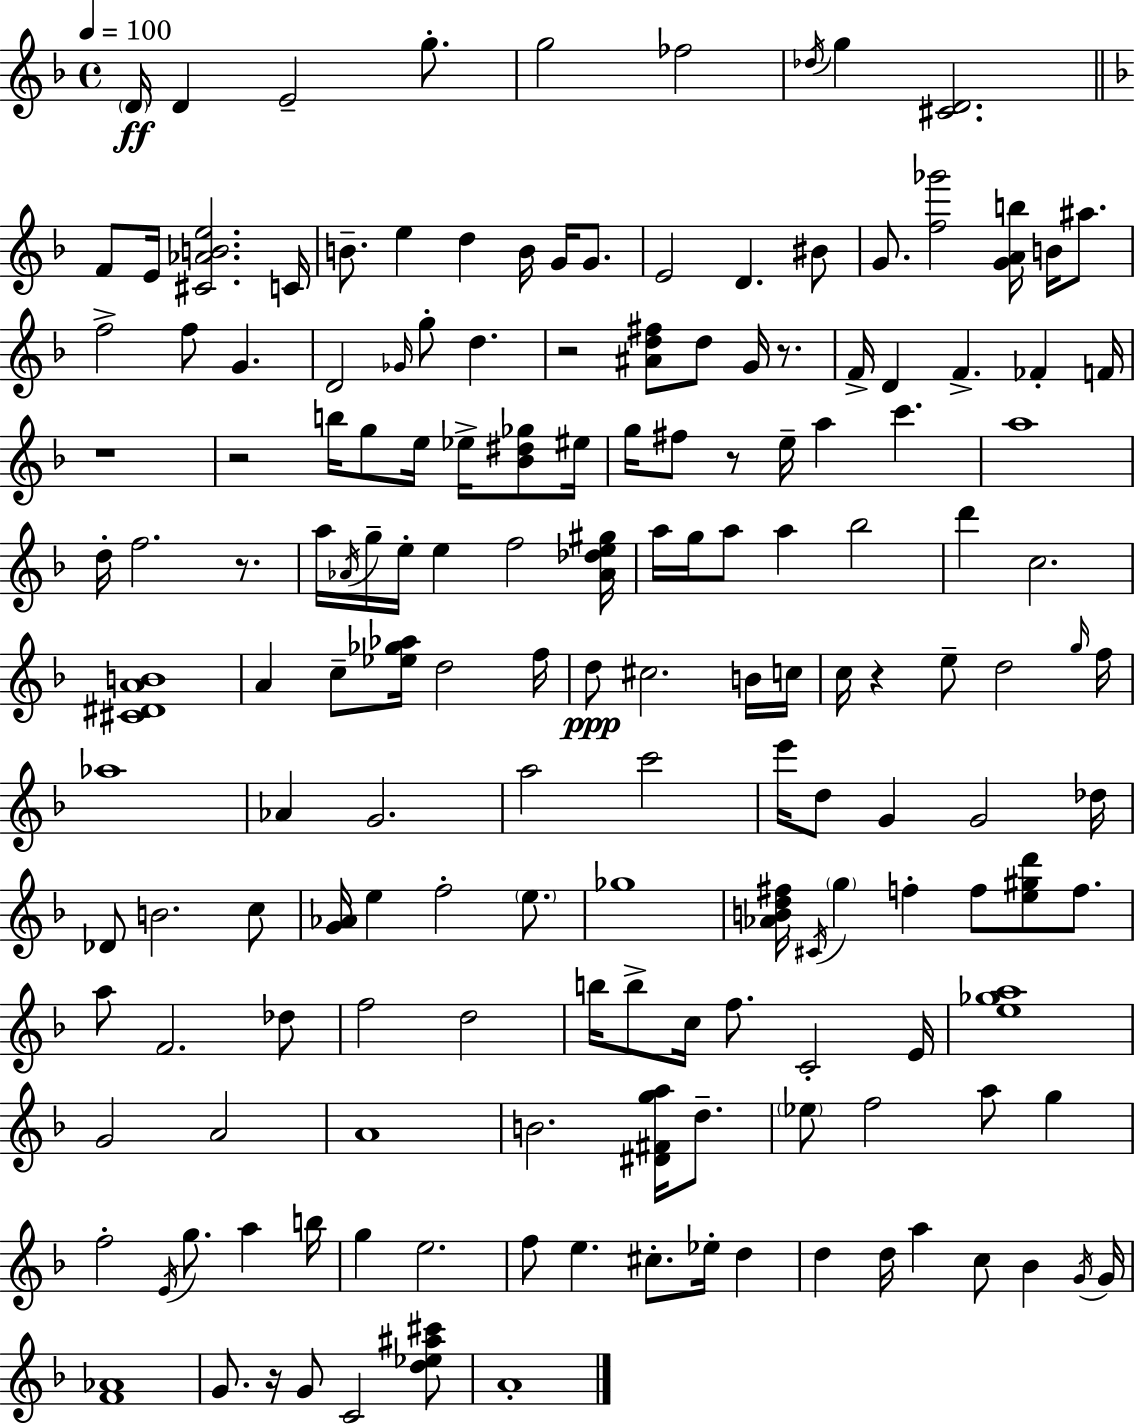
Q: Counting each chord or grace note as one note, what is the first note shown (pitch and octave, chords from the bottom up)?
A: D4